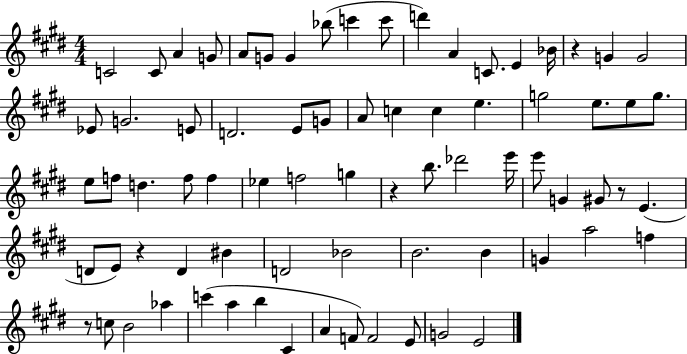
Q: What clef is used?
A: treble